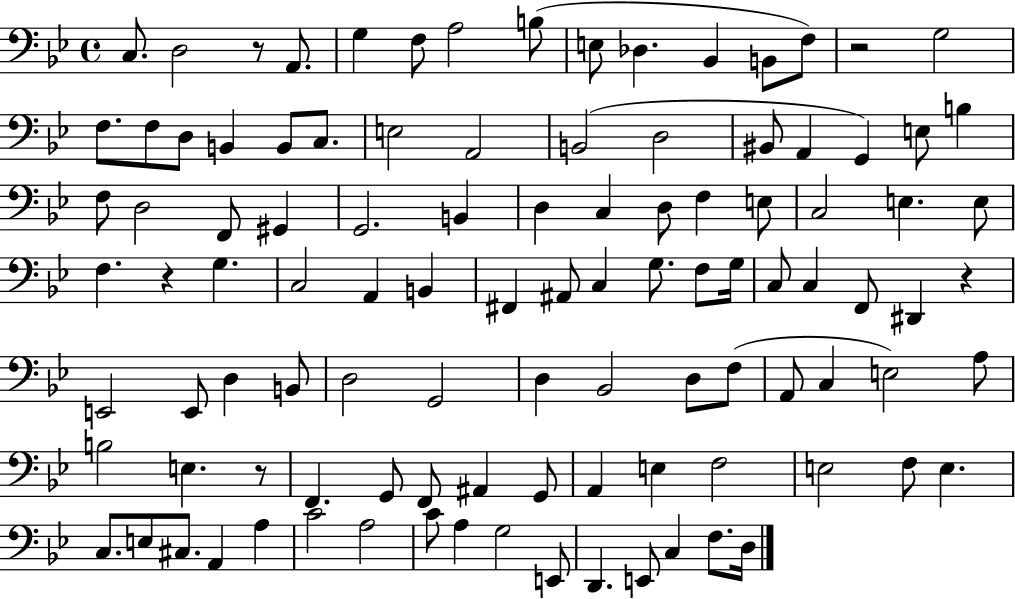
X:1
T:
M:C
L:1/8
K:Bb clef=bass
C,3/2 D,4 z A,,3/2 | G,2 F, A,4 (=B, | =E, _D,3 B,,2 =B,, F,) | z4 G,4 |
F,3/2 F, D, =B,,2 =B,, C,3/2 | =E,4 A,,4 | (=B,,4 D,4 | ^B,, A,,2 G,,2) =E, =B,2 |
F, D,4 F,, ^G,,2 | G,,6 =B,,2 | D,2 C,2 D, F,2 =E, | C,4 =E,3 =E, |
F,3 z2 G,3 | C,4 A,,2 =B,,2 | ^F,,2 ^A,, C,2 G,3/2 =F, G,/2 | C, C,2 F,, ^D,,2 z2 |
=E,,4 =E,, D,2 =B,, | D,4 G,,4 | D,2 B,,4 D, (F, | A,, C,2 =E,4) A, |
=B,4 =E,3 z | F,,3 G,, F,, ^A,,2 G,, | A,,2 =E,2 F,4 | =E,4 F, =E,3 |
C,3/2 =E, ^C,3/2 A,,2 A,2 | C4 A,4 | C A,2 G,4 =E,, | D,,3 =E,, C,2 F,3/2 D,/2 |]